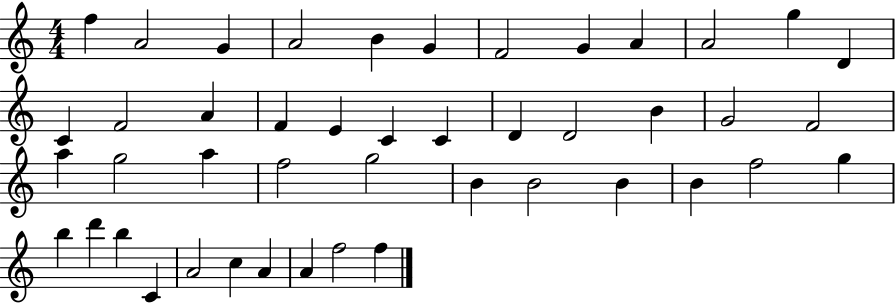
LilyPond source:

{
  \clef treble
  \numericTimeSignature
  \time 4/4
  \key c \major
  f''4 a'2 g'4 | a'2 b'4 g'4 | f'2 g'4 a'4 | a'2 g''4 d'4 | \break c'4 f'2 a'4 | f'4 e'4 c'4 c'4 | d'4 d'2 b'4 | g'2 f'2 | \break a''4 g''2 a''4 | f''2 g''2 | b'4 b'2 b'4 | b'4 f''2 g''4 | \break b''4 d'''4 b''4 c'4 | a'2 c''4 a'4 | a'4 f''2 f''4 | \bar "|."
}